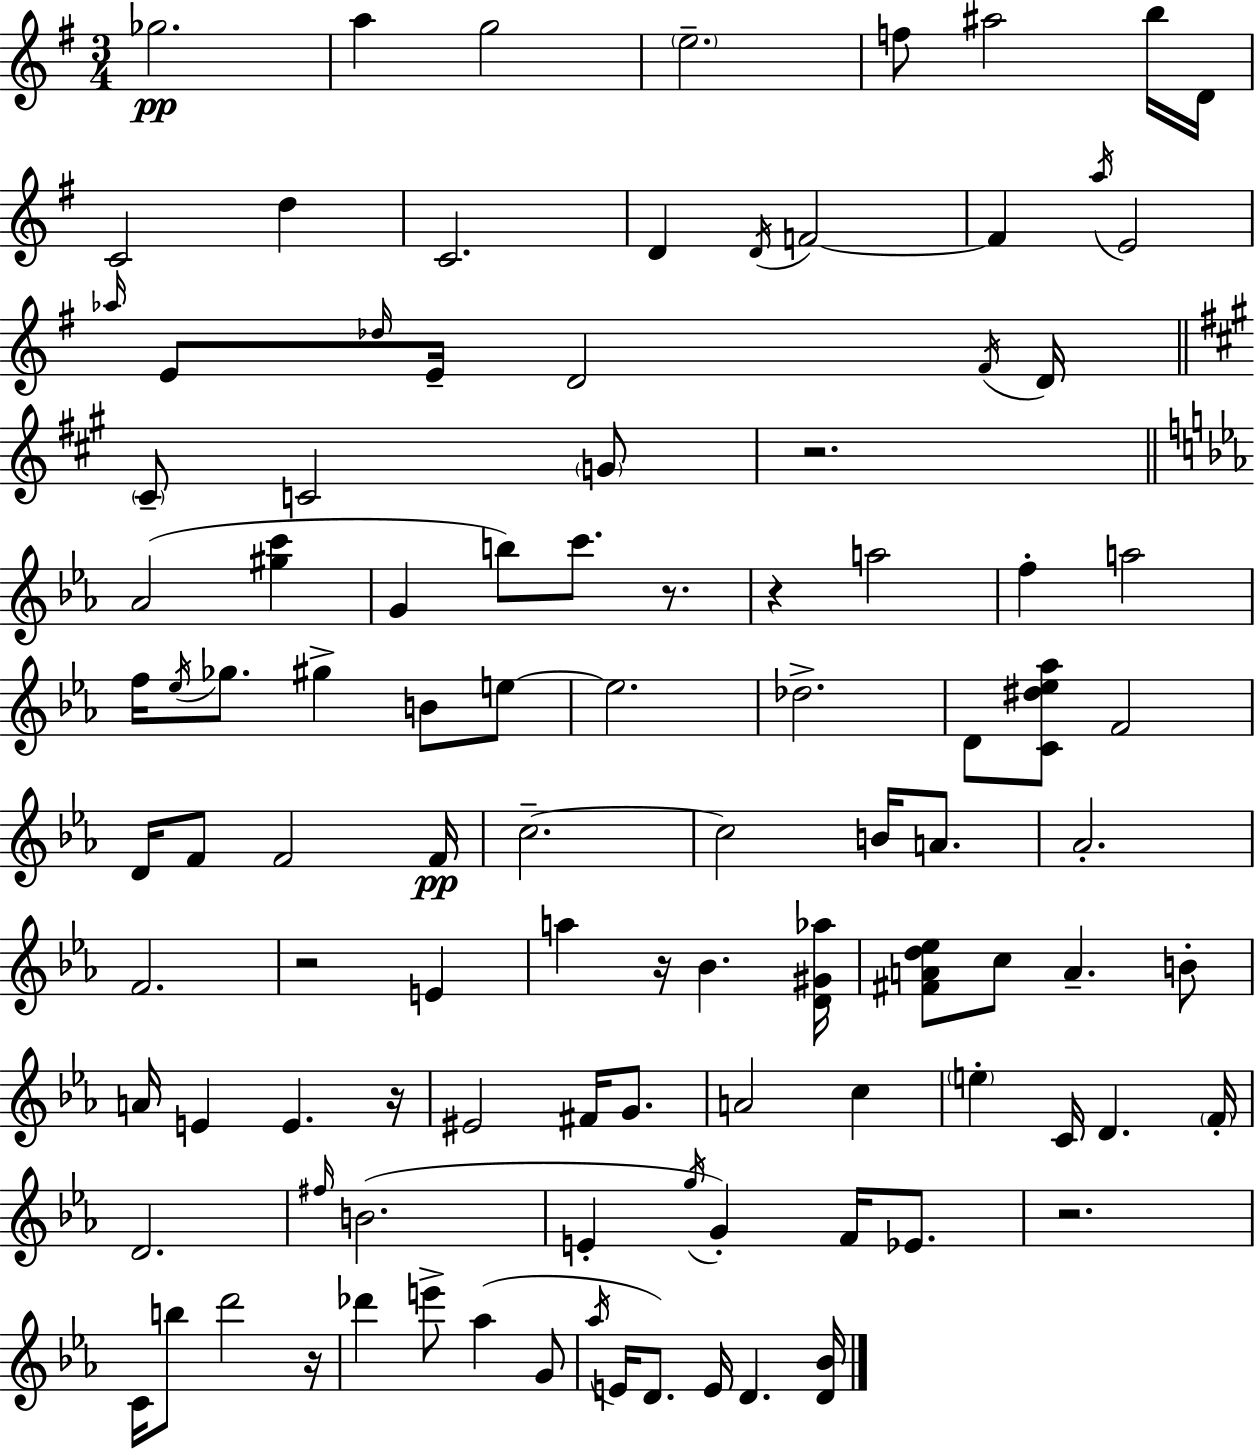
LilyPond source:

{
  \clef treble
  \numericTimeSignature
  \time 3/4
  \key g \major
  ges''2.\pp | a''4 g''2 | \parenthesize e''2.-- | f''8 ais''2 b''16 d'16 | \break c'2 d''4 | c'2. | d'4 \acciaccatura { d'16 } f'2~ | f'4 \acciaccatura { a''16 } e'2 | \break \grace { aes''16 } e'8 \grace { des''16 } e'16-- d'2 \acciaccatura { fis'16 } d'16 | \bar "||" \break \key a \major \parenthesize cis'8-- c'2 \parenthesize g'8 | r2. | \bar "||" \break \key c \minor aes'2( <gis'' c'''>4 | g'4 b''8) c'''8. r8. | r4 a''2 | f''4-. a''2 | \break f''16 \acciaccatura { ees''16 } ges''8. gis''4-> b'8 e''8~ | e''2. | des''2.-> | d'8 <c' dis'' ees'' aes''>8 f'2 | \break d'16 f'8 f'2 f'16\pp | c''2.--~ | c''2 b'16 a'8. | aes'2.-. | \break f'2. | r2 e'4 | a''4 r16 bes'4. <d' gis' aes''>16 | <fis' a' d'' ees''>8 c''8 a'4.-- b'8-. | \break a'16 e'4 e'4. r16 | eis'2 fis'16 g'8. | a'2 c''4 | \parenthesize e''4-. c'16 d'4. \parenthesize f'16-. | \break d'2. | \grace { fis''16 } b'2.( | e'4-. \acciaccatura { g''16 } g'4-.) f'16 ees'8. | r2. | \break c'16 b''8 d'''2 r16 | des'''4 e'''8-> aes''4( g'8 | \acciaccatura { aes''16 } e'16 d'8.) e'16 d'4. <d' bes'>16 | \bar "|."
}